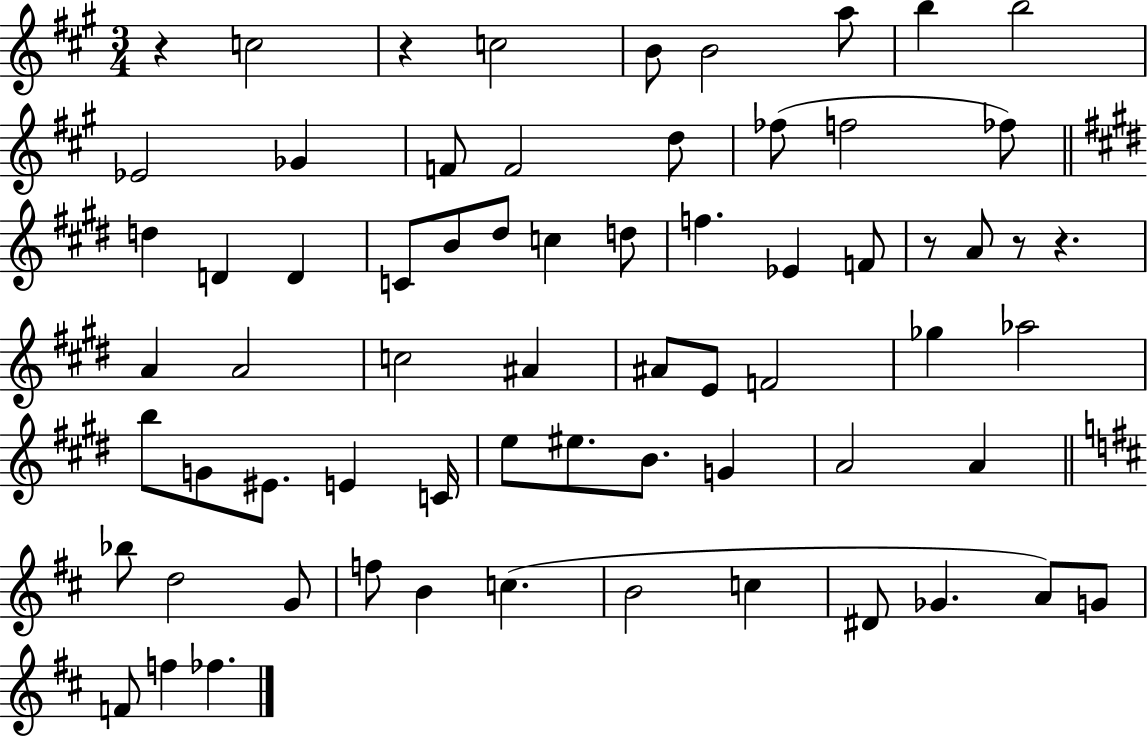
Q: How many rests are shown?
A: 5